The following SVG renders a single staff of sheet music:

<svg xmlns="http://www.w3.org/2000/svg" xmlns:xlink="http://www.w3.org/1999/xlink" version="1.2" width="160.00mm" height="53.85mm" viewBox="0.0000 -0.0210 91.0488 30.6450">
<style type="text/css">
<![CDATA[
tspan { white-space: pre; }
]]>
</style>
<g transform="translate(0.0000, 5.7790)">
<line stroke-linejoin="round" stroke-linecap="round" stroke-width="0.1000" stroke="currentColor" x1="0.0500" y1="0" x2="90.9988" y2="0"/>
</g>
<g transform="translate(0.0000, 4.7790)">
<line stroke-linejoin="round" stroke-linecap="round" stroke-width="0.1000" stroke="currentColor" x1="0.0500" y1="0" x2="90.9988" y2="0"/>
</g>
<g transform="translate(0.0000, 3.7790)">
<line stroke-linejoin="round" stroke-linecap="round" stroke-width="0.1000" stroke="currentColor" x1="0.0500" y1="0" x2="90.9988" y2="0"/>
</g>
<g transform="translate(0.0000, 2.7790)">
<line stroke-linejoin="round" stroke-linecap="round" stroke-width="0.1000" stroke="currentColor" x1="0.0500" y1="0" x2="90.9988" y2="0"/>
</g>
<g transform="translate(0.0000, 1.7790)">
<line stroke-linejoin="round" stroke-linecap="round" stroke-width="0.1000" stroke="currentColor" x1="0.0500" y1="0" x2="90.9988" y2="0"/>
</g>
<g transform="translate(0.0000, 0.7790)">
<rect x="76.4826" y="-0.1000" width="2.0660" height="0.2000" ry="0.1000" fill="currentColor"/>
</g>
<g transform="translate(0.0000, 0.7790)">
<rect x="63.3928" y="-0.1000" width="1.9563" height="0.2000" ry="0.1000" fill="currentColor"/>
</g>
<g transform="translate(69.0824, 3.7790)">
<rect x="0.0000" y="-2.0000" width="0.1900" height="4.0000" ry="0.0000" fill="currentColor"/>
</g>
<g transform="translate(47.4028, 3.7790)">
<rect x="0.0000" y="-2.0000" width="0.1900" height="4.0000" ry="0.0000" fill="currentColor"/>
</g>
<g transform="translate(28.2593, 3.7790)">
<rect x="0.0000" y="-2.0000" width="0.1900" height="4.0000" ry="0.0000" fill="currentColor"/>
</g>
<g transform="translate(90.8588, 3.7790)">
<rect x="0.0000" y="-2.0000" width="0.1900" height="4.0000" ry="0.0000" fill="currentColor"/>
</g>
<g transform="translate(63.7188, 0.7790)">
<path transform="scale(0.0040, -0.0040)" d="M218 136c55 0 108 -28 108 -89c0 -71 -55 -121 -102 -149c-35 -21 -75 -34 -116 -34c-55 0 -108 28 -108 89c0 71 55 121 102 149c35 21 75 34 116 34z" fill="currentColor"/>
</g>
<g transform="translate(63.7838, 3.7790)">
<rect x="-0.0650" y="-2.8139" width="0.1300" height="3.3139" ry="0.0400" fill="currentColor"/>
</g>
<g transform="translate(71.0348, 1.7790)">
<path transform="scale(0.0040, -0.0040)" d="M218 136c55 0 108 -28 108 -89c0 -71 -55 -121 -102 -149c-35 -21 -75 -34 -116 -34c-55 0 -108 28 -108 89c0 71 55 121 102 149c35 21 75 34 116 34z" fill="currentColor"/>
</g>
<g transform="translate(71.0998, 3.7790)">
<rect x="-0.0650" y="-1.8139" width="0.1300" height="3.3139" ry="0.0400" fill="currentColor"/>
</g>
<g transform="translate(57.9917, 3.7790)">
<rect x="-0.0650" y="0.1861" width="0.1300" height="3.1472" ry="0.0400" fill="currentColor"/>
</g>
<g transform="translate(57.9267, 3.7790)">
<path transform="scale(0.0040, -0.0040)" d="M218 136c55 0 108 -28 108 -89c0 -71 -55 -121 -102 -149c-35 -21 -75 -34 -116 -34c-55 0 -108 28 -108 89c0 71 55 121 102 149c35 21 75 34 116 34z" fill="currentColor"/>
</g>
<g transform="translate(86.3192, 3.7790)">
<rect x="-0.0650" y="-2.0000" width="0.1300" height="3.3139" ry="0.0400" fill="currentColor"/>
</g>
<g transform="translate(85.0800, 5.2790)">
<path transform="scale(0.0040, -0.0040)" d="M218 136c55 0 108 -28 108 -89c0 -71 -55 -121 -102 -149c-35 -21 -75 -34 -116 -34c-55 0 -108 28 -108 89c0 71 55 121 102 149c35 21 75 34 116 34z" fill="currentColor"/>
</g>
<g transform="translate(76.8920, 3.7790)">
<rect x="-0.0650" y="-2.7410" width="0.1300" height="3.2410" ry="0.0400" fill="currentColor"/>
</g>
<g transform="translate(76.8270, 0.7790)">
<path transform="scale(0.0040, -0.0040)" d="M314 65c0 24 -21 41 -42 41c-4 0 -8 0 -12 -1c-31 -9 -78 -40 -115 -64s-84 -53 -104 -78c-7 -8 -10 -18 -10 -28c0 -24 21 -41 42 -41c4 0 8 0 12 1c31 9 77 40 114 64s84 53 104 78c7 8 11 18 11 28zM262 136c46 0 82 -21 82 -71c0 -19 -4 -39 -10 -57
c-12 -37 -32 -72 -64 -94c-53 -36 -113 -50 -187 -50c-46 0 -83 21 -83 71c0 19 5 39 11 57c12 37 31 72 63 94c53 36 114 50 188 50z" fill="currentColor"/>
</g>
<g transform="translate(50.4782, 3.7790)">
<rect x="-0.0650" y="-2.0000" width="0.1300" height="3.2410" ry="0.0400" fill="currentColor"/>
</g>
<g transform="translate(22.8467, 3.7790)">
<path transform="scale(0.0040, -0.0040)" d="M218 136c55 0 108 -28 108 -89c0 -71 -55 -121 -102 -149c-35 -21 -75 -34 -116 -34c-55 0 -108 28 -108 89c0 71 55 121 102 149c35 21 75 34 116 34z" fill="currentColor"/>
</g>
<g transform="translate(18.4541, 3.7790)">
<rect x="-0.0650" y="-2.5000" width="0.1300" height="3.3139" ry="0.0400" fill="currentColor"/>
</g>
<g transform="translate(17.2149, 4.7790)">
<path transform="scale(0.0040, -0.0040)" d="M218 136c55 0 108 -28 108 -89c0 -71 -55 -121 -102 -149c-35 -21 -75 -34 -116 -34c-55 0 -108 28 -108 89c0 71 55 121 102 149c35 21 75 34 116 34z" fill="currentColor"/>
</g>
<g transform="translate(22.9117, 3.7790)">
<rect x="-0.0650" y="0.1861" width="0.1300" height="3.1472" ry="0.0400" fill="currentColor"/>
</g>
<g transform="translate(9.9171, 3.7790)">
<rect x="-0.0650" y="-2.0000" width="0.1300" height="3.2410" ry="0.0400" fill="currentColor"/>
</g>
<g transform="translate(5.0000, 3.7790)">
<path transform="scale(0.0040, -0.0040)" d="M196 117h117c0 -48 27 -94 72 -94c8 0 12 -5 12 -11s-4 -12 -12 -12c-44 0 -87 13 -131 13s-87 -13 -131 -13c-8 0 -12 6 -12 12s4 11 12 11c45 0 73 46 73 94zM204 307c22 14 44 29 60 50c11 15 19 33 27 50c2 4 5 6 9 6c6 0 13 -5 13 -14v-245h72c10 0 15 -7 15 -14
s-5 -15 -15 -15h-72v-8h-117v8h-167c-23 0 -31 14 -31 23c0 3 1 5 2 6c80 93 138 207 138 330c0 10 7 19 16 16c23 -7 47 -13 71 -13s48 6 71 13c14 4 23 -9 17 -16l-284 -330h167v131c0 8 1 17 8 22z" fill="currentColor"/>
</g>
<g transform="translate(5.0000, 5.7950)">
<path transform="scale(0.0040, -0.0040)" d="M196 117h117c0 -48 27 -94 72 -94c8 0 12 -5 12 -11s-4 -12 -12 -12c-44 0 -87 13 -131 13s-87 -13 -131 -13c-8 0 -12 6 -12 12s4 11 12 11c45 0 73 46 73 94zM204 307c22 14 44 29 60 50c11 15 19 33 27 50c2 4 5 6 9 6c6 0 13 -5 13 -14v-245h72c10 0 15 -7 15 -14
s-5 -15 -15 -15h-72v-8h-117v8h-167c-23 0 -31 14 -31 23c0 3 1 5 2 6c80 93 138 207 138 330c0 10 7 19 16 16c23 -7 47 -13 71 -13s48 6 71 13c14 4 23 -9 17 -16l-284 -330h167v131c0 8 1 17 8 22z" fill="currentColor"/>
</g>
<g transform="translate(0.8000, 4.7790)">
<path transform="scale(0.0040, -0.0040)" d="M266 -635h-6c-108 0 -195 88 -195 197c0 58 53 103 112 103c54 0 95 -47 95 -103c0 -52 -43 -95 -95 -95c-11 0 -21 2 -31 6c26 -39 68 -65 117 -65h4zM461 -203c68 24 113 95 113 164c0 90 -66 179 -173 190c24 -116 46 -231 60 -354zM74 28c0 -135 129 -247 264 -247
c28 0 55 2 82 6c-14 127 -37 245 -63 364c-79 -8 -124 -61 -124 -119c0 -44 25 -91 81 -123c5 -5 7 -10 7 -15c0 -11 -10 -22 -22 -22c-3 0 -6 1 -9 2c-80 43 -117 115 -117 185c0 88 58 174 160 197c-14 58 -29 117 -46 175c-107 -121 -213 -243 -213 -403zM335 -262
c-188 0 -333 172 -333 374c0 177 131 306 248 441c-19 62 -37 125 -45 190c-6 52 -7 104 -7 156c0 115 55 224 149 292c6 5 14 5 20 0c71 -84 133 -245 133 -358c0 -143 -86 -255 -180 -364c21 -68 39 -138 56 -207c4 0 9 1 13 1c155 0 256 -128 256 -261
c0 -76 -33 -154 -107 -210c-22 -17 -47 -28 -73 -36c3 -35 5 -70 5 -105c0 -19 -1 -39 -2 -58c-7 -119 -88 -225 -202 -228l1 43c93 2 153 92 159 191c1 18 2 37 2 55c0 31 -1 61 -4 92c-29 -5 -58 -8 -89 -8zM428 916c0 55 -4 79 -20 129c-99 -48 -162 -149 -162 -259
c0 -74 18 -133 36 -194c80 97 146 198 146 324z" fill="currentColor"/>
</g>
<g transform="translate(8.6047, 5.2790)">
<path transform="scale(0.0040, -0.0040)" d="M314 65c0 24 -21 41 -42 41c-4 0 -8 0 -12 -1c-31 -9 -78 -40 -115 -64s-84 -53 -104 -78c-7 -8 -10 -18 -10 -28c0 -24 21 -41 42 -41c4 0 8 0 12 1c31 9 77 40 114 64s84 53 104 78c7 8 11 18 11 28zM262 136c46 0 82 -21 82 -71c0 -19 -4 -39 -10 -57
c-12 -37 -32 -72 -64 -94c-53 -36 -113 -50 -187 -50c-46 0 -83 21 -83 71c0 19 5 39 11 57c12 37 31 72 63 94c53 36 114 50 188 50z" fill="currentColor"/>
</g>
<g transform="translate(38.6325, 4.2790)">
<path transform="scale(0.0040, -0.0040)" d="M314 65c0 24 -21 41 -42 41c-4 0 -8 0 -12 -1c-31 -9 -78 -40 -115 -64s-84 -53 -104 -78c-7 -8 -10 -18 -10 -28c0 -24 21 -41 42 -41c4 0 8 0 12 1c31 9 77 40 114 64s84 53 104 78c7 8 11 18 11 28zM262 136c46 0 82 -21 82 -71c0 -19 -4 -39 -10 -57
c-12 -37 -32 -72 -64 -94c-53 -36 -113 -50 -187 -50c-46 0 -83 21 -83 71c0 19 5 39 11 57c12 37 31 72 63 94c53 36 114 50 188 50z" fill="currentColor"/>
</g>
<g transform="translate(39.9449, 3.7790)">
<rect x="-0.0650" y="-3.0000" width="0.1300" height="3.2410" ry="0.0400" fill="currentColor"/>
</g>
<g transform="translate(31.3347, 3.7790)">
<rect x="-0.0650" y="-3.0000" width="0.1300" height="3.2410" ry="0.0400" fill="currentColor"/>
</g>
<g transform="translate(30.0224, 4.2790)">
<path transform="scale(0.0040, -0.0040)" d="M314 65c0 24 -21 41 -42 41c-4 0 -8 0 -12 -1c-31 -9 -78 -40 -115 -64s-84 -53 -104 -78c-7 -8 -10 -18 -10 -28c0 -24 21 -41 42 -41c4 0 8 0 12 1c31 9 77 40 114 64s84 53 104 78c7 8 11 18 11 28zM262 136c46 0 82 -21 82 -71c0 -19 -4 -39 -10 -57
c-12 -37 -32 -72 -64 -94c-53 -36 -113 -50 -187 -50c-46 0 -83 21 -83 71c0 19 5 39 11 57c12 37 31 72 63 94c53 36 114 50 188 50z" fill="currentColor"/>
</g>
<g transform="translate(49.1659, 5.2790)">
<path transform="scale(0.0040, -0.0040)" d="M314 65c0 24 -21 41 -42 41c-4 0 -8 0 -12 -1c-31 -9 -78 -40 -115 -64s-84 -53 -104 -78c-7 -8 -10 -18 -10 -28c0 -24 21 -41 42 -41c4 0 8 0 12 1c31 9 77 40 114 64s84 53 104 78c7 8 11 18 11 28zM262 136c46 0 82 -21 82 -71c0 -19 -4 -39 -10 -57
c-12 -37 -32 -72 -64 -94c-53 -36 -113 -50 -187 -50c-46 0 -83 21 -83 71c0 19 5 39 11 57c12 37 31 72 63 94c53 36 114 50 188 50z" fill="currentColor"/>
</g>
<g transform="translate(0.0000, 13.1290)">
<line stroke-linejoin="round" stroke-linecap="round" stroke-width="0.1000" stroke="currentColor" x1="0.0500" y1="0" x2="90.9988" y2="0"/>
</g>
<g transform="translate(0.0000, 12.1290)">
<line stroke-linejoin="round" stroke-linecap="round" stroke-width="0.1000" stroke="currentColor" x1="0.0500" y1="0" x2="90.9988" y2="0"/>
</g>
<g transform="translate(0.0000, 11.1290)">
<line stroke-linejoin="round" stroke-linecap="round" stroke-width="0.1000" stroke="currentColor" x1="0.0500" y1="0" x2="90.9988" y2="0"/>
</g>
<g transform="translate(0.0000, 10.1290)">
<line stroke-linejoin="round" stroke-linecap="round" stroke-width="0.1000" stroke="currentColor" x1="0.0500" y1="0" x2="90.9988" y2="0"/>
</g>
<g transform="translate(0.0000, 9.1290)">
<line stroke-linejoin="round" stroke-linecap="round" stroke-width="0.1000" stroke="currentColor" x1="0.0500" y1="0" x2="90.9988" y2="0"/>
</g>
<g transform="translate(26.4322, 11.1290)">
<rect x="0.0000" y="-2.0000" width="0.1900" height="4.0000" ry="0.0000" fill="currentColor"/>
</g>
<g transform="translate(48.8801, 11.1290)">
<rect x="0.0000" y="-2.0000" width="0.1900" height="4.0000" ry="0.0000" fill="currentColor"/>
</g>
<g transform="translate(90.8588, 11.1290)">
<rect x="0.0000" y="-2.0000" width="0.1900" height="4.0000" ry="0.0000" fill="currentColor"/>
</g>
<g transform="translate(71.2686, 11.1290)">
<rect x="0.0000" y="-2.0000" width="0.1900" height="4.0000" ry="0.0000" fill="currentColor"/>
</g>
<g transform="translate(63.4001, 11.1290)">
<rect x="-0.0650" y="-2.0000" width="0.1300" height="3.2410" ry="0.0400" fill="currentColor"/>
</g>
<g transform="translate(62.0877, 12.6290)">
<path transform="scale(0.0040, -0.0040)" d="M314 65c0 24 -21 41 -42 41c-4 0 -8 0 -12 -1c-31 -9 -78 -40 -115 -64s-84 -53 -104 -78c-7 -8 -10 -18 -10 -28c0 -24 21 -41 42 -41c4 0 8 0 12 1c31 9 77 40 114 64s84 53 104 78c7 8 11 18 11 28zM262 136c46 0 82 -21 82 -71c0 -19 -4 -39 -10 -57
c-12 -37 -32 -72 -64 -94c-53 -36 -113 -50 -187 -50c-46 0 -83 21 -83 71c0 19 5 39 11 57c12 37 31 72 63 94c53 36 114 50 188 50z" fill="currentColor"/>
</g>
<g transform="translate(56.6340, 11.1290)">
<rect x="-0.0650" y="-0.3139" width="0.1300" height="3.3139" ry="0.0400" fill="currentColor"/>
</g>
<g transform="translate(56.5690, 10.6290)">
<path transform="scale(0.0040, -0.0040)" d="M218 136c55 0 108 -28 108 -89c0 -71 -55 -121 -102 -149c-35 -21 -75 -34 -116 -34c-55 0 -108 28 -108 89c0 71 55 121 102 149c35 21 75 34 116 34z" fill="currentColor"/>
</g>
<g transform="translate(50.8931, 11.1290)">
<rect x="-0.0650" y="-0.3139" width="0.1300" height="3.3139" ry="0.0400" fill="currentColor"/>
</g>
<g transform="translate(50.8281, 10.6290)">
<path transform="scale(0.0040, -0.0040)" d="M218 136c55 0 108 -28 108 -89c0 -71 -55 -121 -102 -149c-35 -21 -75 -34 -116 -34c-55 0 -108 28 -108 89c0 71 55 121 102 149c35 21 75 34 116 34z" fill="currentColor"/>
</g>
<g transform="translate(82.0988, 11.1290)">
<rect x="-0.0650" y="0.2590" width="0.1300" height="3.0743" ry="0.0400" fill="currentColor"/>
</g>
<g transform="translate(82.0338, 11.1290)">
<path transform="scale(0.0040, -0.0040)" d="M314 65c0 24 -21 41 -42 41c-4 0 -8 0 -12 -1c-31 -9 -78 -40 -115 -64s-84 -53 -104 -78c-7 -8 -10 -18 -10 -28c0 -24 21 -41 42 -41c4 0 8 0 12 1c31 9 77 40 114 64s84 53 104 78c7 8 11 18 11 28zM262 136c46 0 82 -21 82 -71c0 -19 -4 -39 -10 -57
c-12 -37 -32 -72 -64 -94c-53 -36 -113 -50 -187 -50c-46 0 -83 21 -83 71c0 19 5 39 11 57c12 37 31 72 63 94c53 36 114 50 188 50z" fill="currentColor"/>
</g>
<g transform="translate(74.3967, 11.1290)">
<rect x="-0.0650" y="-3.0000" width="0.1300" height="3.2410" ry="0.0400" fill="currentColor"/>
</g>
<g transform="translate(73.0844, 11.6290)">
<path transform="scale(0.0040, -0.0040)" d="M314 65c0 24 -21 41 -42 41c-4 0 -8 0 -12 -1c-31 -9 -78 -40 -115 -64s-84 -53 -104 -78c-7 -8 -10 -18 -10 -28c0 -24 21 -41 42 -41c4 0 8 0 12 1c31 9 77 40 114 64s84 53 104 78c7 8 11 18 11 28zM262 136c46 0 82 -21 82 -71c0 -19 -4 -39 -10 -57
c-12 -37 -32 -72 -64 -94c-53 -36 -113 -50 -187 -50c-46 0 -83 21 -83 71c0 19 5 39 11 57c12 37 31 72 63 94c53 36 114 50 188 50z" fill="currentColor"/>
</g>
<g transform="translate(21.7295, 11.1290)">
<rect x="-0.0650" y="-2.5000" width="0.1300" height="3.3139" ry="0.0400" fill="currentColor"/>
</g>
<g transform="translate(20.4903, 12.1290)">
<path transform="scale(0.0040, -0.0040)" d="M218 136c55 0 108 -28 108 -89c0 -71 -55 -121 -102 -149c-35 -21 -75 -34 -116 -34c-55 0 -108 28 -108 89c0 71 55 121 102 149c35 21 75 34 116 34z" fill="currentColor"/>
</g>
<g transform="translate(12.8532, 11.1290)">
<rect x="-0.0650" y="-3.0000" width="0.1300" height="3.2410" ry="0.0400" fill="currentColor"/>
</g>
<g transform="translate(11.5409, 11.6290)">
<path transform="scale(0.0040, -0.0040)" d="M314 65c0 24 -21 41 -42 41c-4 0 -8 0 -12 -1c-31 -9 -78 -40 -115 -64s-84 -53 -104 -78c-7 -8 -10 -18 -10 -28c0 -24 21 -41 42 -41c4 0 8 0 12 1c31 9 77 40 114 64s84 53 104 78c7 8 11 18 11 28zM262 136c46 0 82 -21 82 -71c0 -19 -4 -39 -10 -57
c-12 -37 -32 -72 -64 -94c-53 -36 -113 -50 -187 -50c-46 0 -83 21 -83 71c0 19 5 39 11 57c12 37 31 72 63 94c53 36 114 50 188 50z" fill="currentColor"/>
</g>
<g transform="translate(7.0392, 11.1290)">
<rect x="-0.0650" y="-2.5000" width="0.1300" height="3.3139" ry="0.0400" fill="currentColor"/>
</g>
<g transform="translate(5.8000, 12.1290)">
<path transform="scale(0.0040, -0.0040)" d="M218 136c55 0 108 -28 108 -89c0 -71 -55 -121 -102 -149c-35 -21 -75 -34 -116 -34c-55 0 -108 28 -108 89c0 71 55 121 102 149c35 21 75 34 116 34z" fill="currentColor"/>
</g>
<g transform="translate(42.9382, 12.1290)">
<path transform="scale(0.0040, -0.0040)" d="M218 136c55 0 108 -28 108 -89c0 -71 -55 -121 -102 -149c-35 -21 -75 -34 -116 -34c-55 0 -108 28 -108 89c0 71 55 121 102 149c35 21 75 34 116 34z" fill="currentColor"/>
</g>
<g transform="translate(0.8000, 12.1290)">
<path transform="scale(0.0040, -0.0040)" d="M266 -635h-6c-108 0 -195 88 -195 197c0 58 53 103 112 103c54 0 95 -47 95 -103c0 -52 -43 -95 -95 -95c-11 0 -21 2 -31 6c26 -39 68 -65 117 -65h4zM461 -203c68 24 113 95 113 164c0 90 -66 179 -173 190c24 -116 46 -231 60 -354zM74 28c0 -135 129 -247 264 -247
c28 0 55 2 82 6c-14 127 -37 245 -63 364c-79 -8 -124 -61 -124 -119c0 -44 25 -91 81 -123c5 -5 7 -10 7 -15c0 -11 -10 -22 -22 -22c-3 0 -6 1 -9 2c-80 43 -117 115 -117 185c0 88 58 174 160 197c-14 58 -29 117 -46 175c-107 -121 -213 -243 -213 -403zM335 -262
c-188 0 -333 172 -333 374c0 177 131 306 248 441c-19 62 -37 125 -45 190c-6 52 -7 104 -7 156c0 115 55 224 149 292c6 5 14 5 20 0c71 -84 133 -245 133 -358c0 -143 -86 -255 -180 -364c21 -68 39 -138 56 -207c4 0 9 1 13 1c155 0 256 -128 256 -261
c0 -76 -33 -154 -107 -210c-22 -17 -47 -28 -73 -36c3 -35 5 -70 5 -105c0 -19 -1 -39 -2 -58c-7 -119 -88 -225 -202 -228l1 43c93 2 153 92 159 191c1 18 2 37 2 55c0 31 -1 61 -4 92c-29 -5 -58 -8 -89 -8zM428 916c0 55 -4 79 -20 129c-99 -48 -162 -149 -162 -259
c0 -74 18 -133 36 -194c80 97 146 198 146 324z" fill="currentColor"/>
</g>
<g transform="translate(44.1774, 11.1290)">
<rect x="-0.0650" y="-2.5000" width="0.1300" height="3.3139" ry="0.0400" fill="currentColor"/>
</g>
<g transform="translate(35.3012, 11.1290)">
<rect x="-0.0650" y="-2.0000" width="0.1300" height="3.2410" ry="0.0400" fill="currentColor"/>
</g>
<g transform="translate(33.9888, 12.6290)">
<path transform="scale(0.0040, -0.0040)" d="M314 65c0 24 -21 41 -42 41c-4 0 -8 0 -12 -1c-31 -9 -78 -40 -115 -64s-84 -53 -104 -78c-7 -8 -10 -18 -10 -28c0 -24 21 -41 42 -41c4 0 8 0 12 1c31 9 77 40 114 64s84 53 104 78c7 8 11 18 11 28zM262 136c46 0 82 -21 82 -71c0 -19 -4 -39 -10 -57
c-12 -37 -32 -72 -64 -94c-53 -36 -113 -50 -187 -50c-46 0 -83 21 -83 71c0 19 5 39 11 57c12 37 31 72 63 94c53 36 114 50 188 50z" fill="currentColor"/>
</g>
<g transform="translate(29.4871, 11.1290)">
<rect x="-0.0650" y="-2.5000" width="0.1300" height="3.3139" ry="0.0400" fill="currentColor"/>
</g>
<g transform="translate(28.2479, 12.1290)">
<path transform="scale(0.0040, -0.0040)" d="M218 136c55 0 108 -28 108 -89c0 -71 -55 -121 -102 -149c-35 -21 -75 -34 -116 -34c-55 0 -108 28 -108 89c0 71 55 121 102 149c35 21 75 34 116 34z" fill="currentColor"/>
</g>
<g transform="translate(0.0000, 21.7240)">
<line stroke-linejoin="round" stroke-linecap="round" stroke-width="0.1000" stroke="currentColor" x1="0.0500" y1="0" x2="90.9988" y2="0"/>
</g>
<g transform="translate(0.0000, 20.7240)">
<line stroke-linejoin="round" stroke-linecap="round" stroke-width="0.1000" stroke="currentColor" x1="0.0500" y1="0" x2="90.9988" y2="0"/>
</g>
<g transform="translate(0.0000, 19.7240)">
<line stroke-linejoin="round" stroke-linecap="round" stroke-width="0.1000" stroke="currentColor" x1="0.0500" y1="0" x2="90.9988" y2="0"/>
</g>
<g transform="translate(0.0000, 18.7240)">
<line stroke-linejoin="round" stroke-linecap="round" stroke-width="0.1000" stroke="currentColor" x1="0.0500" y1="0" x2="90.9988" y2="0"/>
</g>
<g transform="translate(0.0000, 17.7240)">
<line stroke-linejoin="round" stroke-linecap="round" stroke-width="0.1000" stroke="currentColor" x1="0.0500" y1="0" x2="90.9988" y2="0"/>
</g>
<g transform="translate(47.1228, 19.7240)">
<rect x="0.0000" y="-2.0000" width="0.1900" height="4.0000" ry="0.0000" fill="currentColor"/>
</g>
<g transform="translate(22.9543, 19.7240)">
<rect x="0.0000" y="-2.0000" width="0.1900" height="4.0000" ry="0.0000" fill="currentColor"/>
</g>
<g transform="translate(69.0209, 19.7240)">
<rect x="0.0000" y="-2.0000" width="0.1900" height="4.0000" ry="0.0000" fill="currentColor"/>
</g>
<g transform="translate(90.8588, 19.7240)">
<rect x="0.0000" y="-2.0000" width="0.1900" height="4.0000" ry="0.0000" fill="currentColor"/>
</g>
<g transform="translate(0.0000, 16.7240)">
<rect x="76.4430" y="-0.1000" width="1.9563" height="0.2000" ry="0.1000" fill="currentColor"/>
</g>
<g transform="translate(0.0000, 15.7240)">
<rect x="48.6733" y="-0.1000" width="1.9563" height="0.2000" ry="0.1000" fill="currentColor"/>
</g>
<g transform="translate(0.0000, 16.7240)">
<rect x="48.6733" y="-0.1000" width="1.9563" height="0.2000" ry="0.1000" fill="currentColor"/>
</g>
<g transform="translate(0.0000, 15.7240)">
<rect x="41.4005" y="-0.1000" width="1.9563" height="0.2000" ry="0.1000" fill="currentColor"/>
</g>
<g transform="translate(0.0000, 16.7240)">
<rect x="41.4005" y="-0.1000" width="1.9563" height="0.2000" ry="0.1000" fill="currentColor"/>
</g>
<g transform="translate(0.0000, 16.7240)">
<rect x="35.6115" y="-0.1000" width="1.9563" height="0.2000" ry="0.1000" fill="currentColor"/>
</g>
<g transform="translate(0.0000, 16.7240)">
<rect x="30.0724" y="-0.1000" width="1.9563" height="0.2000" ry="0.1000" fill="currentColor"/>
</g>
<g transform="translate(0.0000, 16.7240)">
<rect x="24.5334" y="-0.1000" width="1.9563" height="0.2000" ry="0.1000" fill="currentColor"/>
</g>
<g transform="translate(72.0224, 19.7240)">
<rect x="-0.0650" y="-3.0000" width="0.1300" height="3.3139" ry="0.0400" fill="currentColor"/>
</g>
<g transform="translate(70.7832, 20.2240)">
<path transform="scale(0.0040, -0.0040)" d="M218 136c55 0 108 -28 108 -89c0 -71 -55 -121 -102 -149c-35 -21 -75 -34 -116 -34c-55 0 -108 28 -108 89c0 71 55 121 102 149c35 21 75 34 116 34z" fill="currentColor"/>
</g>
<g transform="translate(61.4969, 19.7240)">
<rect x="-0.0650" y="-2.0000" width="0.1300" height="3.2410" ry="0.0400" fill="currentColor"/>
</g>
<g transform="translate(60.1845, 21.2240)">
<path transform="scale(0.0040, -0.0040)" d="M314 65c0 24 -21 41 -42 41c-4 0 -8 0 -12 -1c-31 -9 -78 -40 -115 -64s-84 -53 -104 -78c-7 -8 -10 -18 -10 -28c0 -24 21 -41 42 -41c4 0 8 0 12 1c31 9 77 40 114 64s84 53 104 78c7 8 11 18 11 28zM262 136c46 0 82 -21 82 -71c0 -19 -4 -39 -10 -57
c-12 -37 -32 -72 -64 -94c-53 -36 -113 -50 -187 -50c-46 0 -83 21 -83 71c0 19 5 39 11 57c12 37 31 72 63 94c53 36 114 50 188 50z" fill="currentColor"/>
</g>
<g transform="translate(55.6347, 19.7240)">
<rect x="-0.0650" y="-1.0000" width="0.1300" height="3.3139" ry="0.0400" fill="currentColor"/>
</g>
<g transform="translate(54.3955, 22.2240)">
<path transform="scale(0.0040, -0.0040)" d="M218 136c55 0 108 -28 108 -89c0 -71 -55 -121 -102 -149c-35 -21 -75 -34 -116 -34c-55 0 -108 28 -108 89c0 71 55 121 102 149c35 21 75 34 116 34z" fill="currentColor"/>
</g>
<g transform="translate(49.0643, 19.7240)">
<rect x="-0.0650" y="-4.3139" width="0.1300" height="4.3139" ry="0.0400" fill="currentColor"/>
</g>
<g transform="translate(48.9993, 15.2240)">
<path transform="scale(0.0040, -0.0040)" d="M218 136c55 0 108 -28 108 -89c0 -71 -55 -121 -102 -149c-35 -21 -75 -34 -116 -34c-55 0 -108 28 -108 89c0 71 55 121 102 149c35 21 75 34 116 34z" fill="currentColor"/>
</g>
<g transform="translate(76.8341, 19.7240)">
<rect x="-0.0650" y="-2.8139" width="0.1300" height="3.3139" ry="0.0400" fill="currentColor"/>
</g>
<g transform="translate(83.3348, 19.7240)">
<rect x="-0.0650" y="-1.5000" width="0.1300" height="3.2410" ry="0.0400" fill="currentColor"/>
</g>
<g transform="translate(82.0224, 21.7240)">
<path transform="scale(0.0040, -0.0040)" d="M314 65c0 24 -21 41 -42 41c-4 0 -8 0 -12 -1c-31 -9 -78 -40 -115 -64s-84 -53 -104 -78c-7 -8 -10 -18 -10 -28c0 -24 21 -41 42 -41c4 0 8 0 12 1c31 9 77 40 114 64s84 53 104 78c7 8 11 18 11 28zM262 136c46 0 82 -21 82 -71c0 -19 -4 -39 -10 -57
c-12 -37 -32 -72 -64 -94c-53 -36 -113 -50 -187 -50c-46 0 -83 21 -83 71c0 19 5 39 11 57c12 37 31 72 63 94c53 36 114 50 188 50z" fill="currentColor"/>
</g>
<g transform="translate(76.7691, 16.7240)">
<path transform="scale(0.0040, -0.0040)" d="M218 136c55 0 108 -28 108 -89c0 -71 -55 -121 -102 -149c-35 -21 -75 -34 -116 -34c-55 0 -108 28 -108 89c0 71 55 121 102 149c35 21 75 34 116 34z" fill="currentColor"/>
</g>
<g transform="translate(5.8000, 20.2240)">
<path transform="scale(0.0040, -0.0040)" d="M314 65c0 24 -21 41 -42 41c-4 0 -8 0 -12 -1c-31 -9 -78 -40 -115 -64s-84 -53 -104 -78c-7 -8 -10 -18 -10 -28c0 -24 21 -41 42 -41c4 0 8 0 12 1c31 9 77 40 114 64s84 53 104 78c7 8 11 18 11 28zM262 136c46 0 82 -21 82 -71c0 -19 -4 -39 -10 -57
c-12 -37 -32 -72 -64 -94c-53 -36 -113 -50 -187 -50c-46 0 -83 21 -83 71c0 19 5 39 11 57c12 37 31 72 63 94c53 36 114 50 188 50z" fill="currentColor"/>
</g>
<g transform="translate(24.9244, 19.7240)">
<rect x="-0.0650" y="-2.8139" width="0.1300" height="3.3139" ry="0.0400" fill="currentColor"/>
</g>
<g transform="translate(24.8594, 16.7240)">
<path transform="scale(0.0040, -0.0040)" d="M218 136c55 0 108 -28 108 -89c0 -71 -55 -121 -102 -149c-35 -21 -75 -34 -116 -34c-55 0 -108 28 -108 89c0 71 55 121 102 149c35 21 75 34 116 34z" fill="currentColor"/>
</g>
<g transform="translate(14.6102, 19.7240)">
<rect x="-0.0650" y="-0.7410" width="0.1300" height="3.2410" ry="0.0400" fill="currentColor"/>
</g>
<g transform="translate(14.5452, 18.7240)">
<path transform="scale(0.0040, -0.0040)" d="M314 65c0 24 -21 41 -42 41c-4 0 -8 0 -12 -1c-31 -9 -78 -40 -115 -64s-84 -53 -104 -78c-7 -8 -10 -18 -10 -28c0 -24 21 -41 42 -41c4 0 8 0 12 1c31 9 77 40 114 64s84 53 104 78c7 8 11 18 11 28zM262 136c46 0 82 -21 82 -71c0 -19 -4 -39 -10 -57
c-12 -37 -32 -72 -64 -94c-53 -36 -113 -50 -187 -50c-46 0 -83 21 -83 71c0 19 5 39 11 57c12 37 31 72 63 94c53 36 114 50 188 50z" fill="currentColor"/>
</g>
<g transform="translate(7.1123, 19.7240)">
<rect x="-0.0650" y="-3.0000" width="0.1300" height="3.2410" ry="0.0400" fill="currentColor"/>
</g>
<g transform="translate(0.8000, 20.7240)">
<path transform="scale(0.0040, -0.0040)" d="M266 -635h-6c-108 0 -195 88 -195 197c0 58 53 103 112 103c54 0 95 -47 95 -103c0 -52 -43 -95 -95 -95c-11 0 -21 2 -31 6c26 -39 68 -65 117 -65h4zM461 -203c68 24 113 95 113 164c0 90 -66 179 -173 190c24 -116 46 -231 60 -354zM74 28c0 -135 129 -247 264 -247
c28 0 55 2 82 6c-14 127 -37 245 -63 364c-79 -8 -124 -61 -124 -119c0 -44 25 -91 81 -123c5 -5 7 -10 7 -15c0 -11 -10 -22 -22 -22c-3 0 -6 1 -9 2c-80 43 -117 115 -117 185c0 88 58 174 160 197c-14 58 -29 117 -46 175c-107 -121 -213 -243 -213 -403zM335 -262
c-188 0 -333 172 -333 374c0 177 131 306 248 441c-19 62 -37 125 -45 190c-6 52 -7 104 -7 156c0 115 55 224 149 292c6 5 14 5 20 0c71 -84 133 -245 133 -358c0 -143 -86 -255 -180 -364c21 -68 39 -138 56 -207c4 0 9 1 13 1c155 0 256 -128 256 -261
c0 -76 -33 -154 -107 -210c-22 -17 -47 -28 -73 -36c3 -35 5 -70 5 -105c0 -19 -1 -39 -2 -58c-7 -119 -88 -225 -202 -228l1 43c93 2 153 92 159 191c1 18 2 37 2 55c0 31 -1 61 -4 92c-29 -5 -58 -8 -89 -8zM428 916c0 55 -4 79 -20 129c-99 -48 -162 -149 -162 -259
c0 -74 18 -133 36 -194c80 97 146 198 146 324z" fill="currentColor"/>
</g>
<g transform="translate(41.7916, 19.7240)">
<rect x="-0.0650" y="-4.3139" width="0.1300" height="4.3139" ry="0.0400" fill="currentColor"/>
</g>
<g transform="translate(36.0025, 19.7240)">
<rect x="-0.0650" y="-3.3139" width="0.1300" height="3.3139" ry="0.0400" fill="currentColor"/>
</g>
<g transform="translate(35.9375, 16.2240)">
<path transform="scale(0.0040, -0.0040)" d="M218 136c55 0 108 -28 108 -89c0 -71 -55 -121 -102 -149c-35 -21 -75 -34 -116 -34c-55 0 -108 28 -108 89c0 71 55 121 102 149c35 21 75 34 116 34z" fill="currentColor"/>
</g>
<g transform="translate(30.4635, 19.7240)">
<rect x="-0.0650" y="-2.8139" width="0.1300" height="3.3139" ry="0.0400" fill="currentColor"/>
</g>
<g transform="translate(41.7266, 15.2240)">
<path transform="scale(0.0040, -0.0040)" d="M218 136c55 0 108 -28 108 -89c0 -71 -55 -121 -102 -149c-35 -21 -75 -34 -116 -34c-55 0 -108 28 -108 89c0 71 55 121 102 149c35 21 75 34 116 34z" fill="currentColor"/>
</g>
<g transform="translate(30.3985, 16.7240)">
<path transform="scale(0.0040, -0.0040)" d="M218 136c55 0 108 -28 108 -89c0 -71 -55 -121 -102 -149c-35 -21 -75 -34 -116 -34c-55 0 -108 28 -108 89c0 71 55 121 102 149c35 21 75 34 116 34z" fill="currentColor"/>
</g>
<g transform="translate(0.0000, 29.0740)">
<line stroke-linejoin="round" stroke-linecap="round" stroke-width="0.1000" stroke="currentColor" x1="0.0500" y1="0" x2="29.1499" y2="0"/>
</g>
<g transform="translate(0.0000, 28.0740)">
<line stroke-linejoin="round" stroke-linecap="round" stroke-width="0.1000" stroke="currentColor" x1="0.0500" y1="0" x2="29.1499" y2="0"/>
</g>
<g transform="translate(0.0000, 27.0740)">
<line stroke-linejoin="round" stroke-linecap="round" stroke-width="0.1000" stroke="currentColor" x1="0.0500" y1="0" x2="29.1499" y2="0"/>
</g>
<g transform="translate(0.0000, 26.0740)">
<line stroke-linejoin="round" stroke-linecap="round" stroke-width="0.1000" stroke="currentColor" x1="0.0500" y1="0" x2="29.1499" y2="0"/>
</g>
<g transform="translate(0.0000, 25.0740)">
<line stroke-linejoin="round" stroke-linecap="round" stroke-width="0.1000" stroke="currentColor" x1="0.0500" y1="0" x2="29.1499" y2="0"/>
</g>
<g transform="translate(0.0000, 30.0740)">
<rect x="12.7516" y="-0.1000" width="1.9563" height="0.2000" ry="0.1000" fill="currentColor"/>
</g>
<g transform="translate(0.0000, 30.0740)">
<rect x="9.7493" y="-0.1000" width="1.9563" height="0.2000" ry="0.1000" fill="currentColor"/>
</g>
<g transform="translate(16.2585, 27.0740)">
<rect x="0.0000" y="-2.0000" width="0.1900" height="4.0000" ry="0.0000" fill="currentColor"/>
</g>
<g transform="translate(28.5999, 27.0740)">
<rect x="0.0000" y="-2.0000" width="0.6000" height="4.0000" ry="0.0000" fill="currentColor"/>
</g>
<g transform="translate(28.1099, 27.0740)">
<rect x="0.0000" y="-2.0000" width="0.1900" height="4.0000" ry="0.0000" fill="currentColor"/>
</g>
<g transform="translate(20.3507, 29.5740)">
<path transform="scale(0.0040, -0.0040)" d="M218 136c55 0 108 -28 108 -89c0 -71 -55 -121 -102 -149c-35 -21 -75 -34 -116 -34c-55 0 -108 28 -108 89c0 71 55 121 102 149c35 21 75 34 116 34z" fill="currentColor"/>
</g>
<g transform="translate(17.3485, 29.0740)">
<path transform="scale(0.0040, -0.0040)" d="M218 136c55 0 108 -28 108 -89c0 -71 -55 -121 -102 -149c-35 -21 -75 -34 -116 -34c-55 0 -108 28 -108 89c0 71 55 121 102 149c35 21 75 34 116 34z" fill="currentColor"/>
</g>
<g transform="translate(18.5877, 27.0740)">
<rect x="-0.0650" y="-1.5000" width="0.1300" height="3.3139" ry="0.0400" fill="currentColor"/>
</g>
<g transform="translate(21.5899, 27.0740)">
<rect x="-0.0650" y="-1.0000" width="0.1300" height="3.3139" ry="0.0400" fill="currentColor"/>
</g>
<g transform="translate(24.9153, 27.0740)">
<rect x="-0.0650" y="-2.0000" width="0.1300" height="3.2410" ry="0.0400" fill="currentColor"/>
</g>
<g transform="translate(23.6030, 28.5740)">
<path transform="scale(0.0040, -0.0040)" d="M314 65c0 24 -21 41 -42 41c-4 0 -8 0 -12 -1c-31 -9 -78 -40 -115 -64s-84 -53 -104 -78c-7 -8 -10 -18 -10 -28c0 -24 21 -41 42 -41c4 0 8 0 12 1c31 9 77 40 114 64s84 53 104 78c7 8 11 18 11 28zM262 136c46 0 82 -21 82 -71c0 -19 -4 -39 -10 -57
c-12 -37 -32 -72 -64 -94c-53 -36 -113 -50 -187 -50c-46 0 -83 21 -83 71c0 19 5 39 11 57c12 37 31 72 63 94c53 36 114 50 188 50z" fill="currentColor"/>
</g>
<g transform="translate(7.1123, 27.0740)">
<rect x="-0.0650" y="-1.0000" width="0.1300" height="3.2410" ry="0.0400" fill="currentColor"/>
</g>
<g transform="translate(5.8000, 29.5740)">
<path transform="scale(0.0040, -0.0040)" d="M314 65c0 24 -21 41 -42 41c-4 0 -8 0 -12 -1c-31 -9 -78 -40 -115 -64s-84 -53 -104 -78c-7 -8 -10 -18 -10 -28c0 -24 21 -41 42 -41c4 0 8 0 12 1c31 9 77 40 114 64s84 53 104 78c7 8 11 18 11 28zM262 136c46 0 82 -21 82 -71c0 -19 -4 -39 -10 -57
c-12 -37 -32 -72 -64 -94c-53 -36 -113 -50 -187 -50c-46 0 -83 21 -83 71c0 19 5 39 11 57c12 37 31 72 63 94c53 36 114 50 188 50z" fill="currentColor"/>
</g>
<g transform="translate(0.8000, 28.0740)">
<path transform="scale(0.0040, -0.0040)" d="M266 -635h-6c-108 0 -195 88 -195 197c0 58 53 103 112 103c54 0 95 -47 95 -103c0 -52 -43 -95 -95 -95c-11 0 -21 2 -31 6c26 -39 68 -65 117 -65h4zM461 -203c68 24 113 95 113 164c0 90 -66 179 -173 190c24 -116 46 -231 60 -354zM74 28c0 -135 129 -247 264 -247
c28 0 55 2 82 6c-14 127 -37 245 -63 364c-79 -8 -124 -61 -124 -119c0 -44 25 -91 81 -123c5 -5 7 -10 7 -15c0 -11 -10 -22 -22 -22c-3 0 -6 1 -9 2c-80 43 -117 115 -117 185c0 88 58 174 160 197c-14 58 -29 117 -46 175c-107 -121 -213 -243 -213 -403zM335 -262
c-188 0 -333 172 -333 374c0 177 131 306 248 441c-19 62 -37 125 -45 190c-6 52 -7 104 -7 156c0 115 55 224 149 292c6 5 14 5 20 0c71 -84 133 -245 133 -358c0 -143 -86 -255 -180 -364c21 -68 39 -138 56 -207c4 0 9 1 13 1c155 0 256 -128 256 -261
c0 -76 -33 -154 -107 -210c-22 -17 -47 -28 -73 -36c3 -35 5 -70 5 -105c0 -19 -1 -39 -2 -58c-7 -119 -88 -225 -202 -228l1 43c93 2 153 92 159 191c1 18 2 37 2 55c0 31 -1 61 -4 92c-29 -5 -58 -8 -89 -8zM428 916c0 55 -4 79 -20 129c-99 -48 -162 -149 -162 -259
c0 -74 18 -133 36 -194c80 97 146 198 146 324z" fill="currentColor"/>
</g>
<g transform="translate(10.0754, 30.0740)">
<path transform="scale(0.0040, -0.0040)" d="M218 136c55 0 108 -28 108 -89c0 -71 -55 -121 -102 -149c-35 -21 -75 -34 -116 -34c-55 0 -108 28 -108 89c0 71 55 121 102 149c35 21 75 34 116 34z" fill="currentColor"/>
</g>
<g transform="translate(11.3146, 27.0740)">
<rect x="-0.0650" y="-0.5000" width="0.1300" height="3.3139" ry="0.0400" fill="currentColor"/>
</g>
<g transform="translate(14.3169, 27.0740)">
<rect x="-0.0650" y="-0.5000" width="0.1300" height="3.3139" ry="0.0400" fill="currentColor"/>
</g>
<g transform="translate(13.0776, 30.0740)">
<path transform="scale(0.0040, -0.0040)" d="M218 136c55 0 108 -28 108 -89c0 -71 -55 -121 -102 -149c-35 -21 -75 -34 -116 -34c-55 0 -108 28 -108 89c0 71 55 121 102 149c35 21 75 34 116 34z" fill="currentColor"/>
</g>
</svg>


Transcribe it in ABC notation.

X:1
T:
M:4/4
L:1/8
K:C
F4 G2 B2 | A4 A4 | F4 B2 a2 | f2 a4 F2 |
G2 A4 G2 | G2 F4 G2 | c2 c2 F4 | A4 B4 |
A4 d4 | a2 a2 b2 d'2 | d'2 D2 F4 | A2 a2 E4 |
D4 C2 C2 | E2 D2 F4 |]